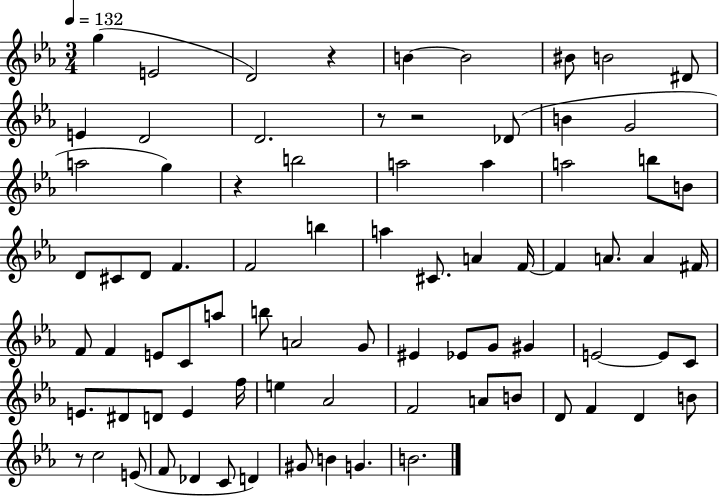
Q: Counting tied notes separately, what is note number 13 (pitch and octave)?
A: B4